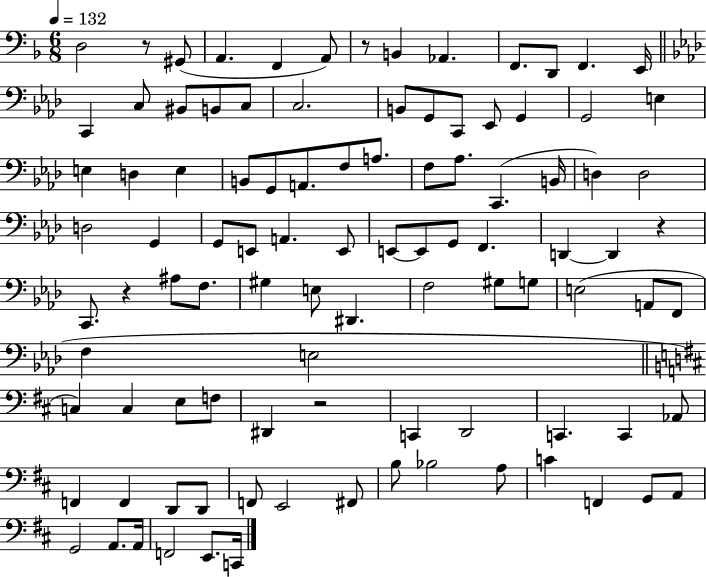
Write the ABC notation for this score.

X:1
T:
M:6/8
L:1/8
Q:1/4=132
K:F clef=bass
D,4 z (^G,, | A,,3 F,,2 A,,) | z =B,,2 _A,,3 | F,,3/2 D,, F,,3 E,,/2 ||
K:Ab clef=bass
C,,2 C, ^B,, =B,, C, | C,6 | =B,, G,, C,, E,, G,,2 | G,,4 =E,2 |
=E,2 =D,2 =E,2 | =B,, G,, =A,,3/2 F, =A,3/2 | F, A,3/2 (C,,3 =B,,/2 | =D,2) =D,4 |
=D,4 G,,2 | G,, =E,, =A,,3 =E,, | =E,,- =E,, G,, F,,3 | =D,,2- =D,,2 z2 |
C,,3/2 z2 ^A, F,3/2 | ^G,2 =E, ^D,,3 | F,4 ^G, =G, | (=E,4 =A,, F,, |
F,2 =E,4 ||
K:D clef=bass
=C,2) =C,2 E, =F, | ^D,,2 z4 | =C,,2 D,,4 | =C,,3 =C,,2 _A,, |
=F,,2 =F,,2 D,, D,, | =F,, E,,4 ^F,, | B, _B,4 A, | =C2 =F,,2 G,, A,, |
G,,4 A,,3/2 A,,/2 | =F,,4 E,,3/2 =C,,/2 |]